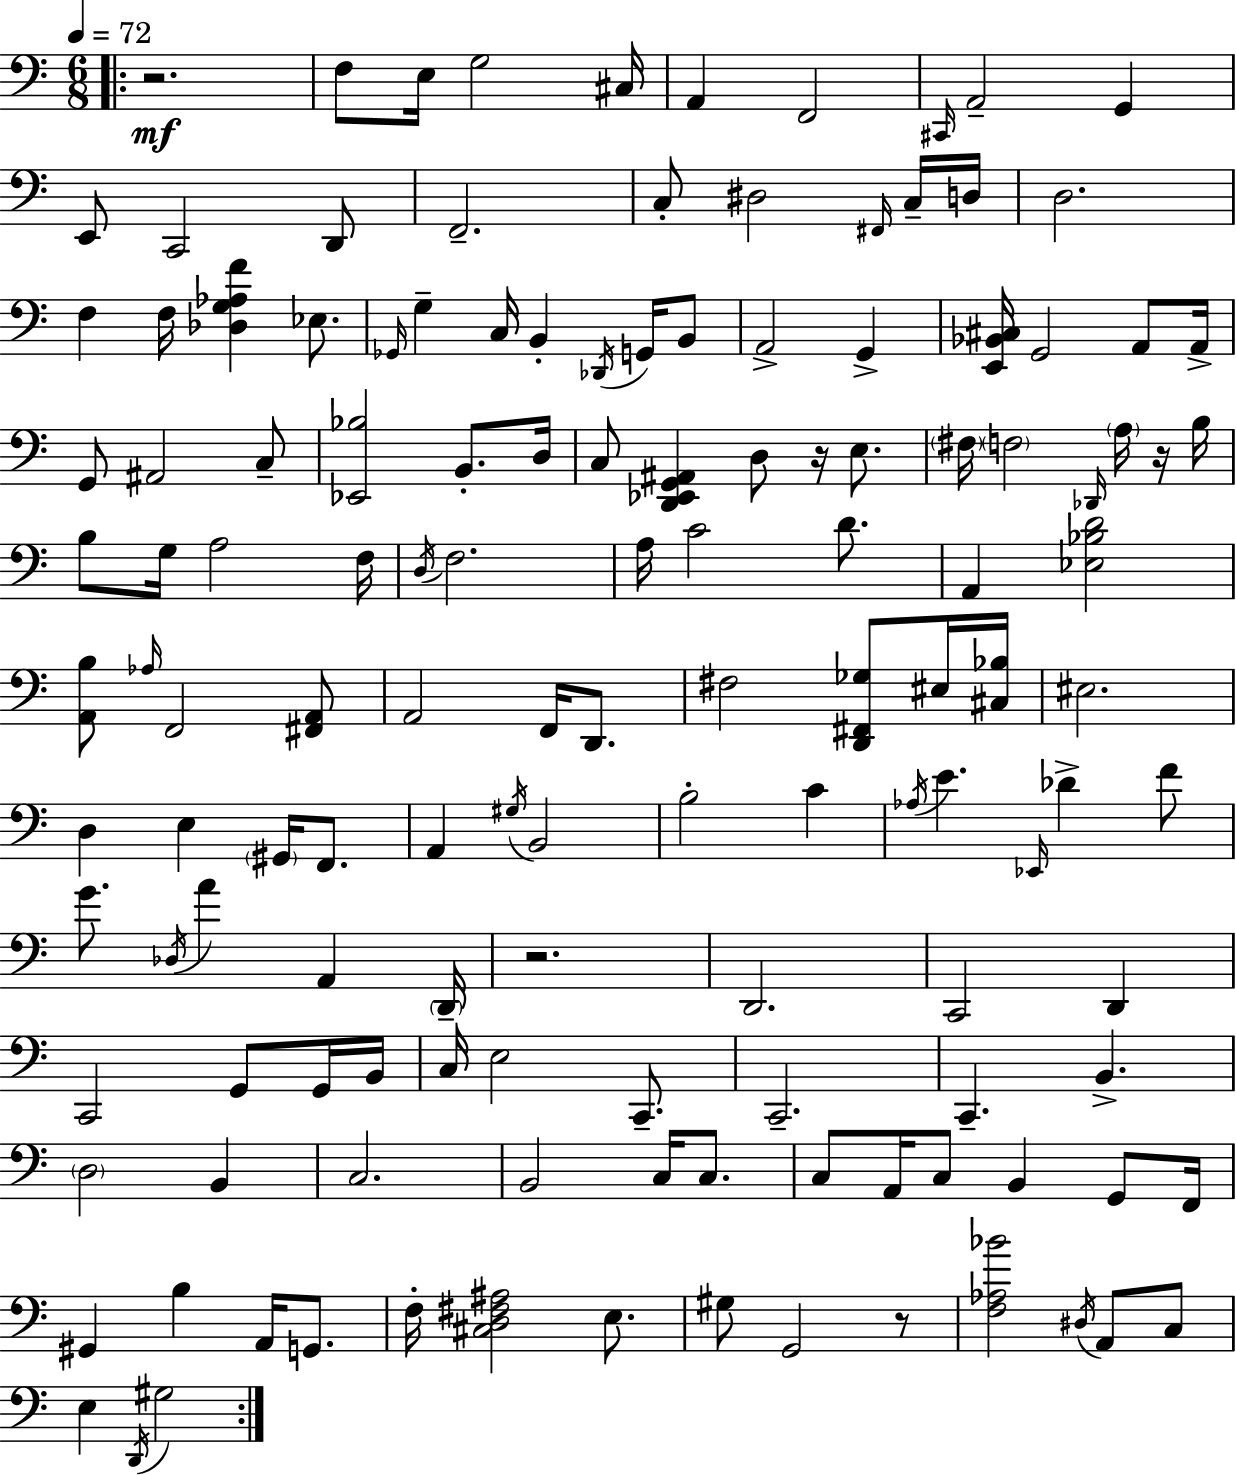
{
  \clef bass
  \numericTimeSignature
  \time 6/8
  \key c \major
  \tempo 4 = 72
  \repeat volta 2 { \bar ".|:" r2.\mf | f8 e16 g2 cis16 | a,4 f,2 | \grace { cis,16 } a,2-- g,4 | \break e,8 c,2 d,8 | f,2.-- | c8-. dis2 \grace { fis,16 } c16-- d16 | d2. | \break f4 f16 <des g aes f'>4 ees8. | \grace { ges,16 } g4-- c16 b,4-. \acciaccatura { des,16 } g,16 b,8 | a,2-> g,4-> | <e, bes, cis>16 g,2 a,8 a,16-> | \break g,8 ais,2 c8-- | <ees, bes>2 b,8.-. d16 | c8 <d, ees, g, ais,>4 d8 r16 e8. | \parenthesize fis16 \parenthesize f2 \grace { des,16 } \parenthesize a16 r16 b16 | \break b8 g16 a2 f16 | \acciaccatura { d16 } f2. | a16 c'2 d'8. | a,4 <ees bes d'>2 | \break <a, b>8 \grace { aes16 } f,2 <fis, a,>8 | a,2 f,16 d,8. | fis2 <d, fis, ges>8 eis16 <cis bes>16 | eis2. | \break d4 e4 \parenthesize gis,16 f,8. | a,4 \acciaccatura { gis16 } b,2 | b2-. c'4 | \acciaccatura { aes16 } e'4. \grace { ees,16 } des'4-> f'8 | \break g'8. \acciaccatura { des16 } a'4 a,4 \parenthesize d,16-- | r2. | d,2. | c,2 d,4 | \break c,2 g,8 g,16 b,16 | c16 e2 c,8.-- | c,2.-- | c,4.-- b,4.-> | \break \parenthesize d2 b,4 | c2. | b,2 c16 c8. | c8 a,16 c8 b,4 g,8 f,16 | \break gis,4 b4 a,16 g,8. | f16-. <cis d fis ais>2 e8. | gis8 g,2 r8 | <f aes bes'>2 \acciaccatura { dis16 } a,8 c8 | \break e4 \acciaccatura { d,16 } gis2 | }
}